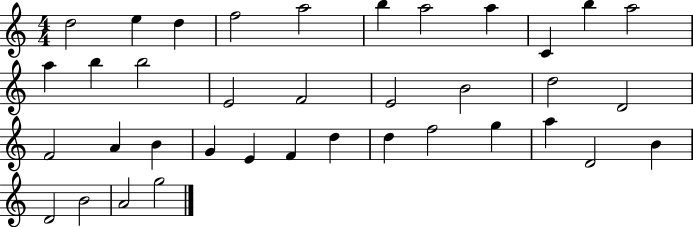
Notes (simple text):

D5/h E5/q D5/q F5/h A5/h B5/q A5/h A5/q C4/q B5/q A5/h A5/q B5/q B5/h E4/h F4/h E4/h B4/h D5/h D4/h F4/h A4/q B4/q G4/q E4/q F4/q D5/q D5/q F5/h G5/q A5/q D4/h B4/q D4/h B4/h A4/h G5/h